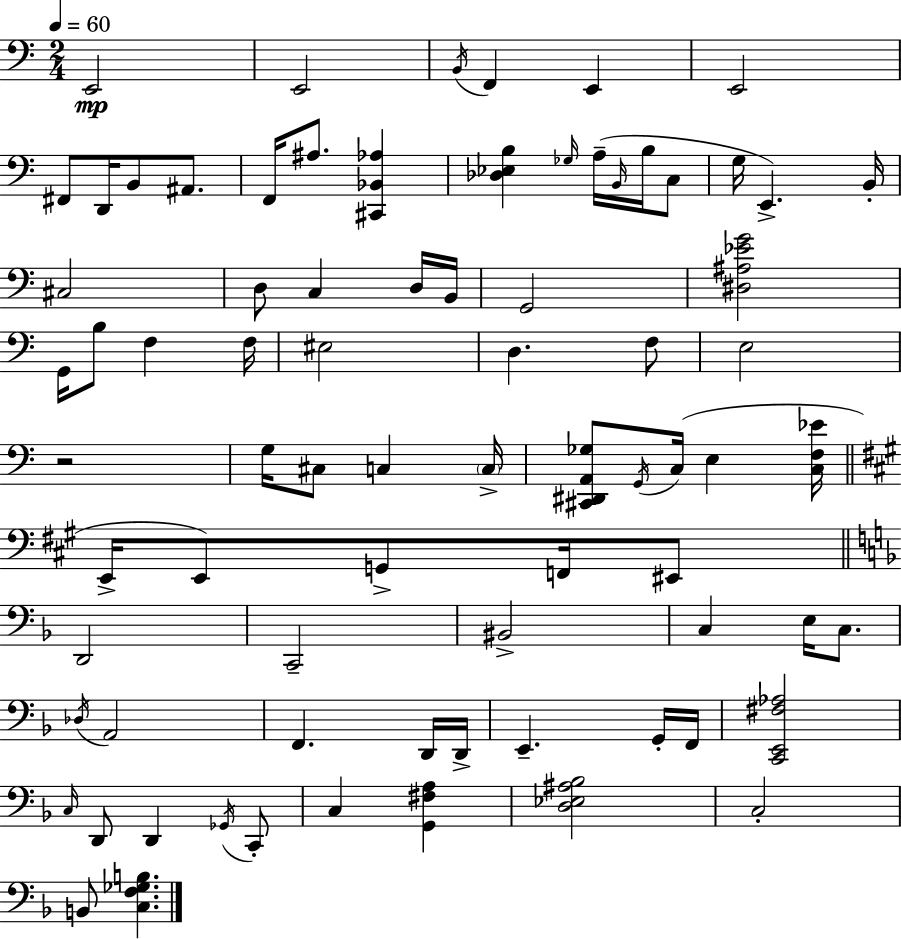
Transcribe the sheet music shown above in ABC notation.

X:1
T:
M:2/4
L:1/8
Q:1/4=60
K:Am clef=bass
!mp!E,,4 | E,,4 | {/B,,/2} F,,2 E,,2 | E,,4 |
^F,, D,,/2 B,, ^A,,3/2 | F,,/2 ^A,3/2 [^C,,_B,,_A,]2 | [_D,_E,B,]2 {_G,/2} (!tenuto!A,/2 {B,,/2} B,/2 C, | G,/2 !accent!E,,3) .B,,/2 |
^C,4 | D, C,2 D,/2 B,,/2 | G,,4 | [^D,^A,_EG]4 |
G,,/2 B, F,2 F,/2 | ^E,4 | D,3 F, | E,4 |
z4 | G,/2 ^C, =C,2 !accent!=C,/2 | [^C,,^D,,A,,_G,] {/=G,,/2} (=C,/2 E,2 [=C,F,_E]/2 ||
K:A clef=bass
!accent!E,,/2 E,,) !accent!=G,, =F,,/2 ^E,, ||
K:F clef=bass
D,,4 | !tenuto!C,,4 | !accent!^B,,4 | C,2 E,/2 C,3/2 |
{/_D,/2} A,,4 | F,,3 D,,/2 !accent!D,,/2 | !tenuto!E,,3 .G,,/2 F,,/2 | [C,,E,,^F,_A,]4 |
{C,/2} D,, D,,2 {/_G,,/2} .C,, | C,2 [G,,^F,A,]2 | [D,_E,^A,B,]4 | .C,4 |
=B,, [C,F,_G,=B,]3 |]